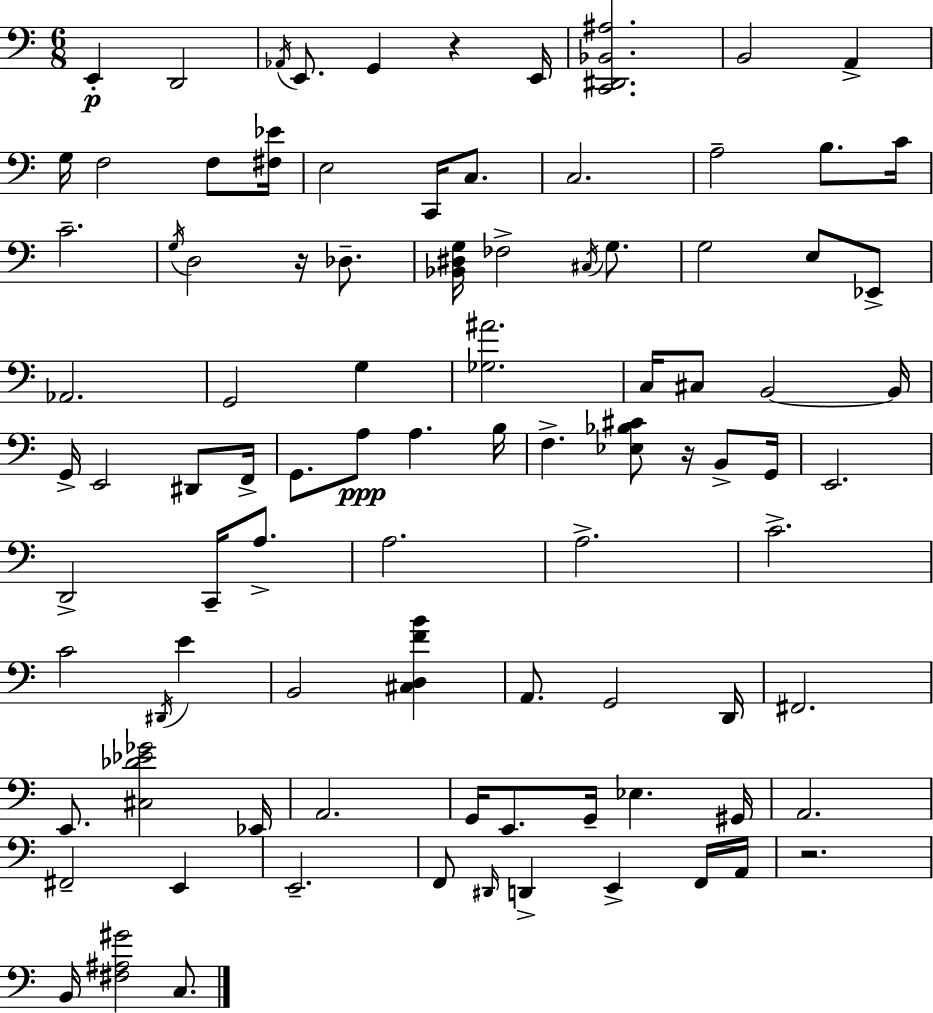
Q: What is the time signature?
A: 6/8